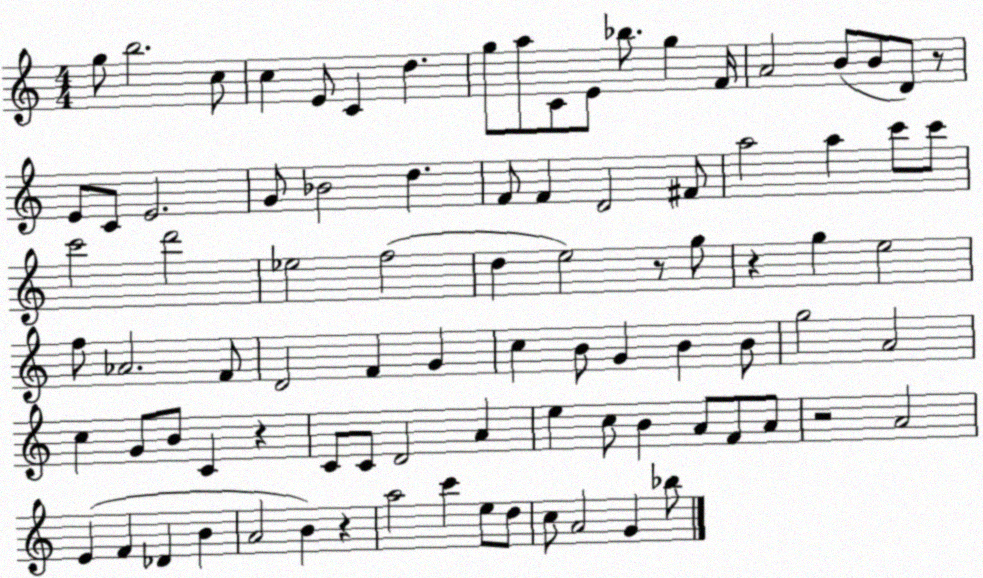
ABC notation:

X:1
T:
M:4/4
L:1/8
K:C
g b6 c | c2 E C2 d3 | g a C E _b3/2 g2 F/2 | A4 (B B D) z |
E C E6 | G _B4 d3 | F F2 D4 ^F | a4 a2 c' c' |
c'4 d'4 | _e4 (f4 | d2 e4) z g | z2 g2 e4 |
f _A6 F | D4 F2 G2 | c2 B G2 B2 B | g4 A4 |
c2 G B C2 z2 | C C D4 A2 | e2 c B2 A F A | z4 A4 |
(E2 F2 _D2 B2 | A4 B2) z2 | a4 c'2 e d | c A4 G2 _b |]